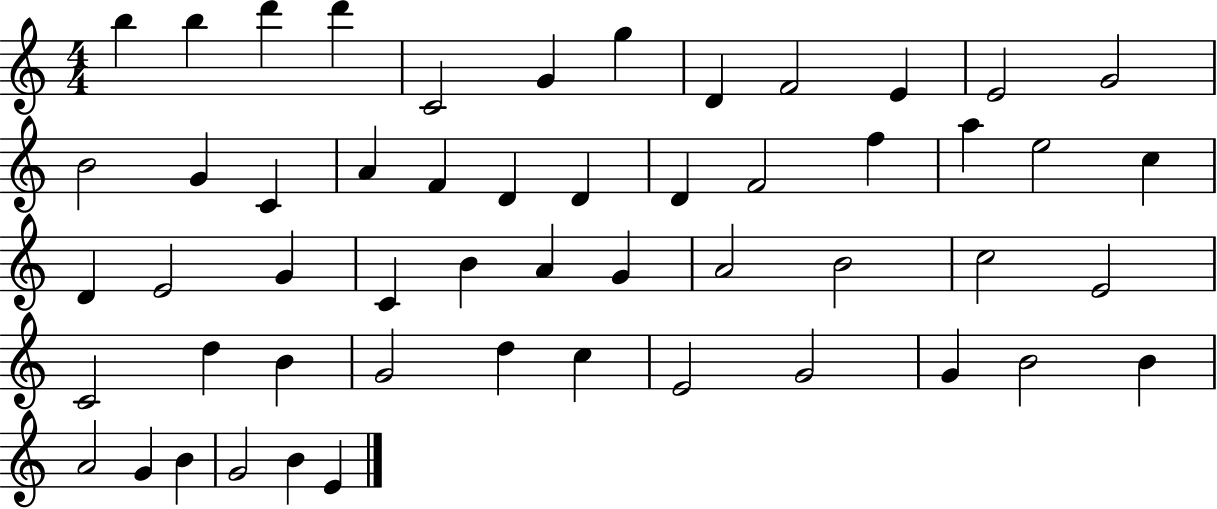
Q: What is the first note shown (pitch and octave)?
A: B5